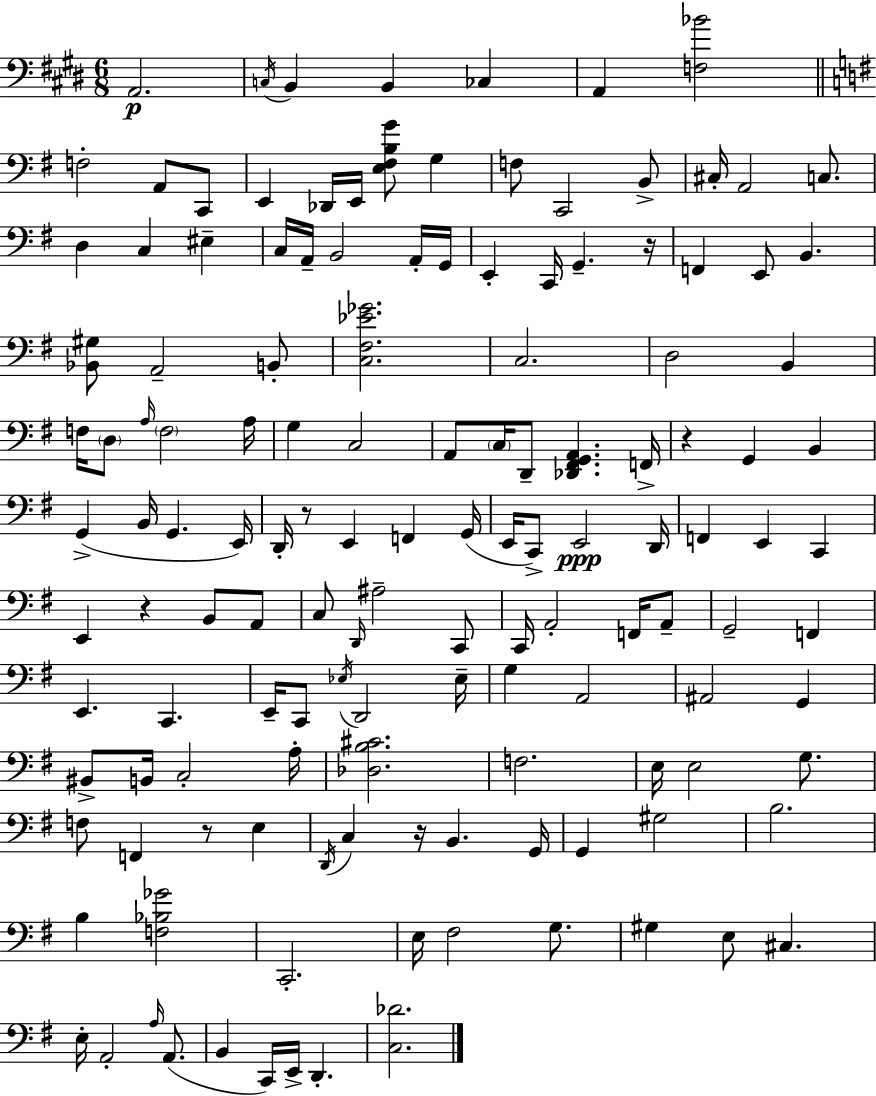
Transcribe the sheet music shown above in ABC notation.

X:1
T:
M:6/8
L:1/8
K:E clef=bass
!p!A,,6 | {/=C,/2} B,,2 B,,2 _C,2 | A,,2 [=F,_B]4 ||
K:G clef=bass
.=F,4 A,, C,, | E,,2 _D,,/2 E,,/2 [E,F,B,G] G,2 | =F, C,,4 !accent!B,, | .^C,/2 A,,4 =C,3/2 |
D,2 C,2 !tenuto!^E,2 | C,/2 !tenuto!A,,/2 B,,4 .A,,/2 G,,/2 | .E,,2 C,,/2 !tenuto!G,,3 z/2 | =F,,2 E,, B,,3 |
[_B,,^G,] !tenuto!A,,4 .=B,, | [C,F,_E_G]6 | C,6 | D,4 B,,2 |
=F,/2 D, {A,/2} =F,4 A,/2 | G,2 C,4 | A,, C,/2 !tenuto!D,, [_D,,F,,G,,A,,]3 !accent!=F,,/2 | z2 G,,2 B,,2 |
(!accent!G,,2 B,,/2 G,,3 E,,/2) | .D,,/2 z E,,2 =F,,2 (G,,/2 | E,,/2 !accent!C,,) !ppp!E,,4 D,,/2 | =F,,2 E,,2 C,,2 |
E,,2 z2 B,, A,, | C, {D,,/2} !tenuto!^A,4 C,, | C,,/2 .A,,4 =F,,/2 !tenuto!A,, | !tenuto!G,,4 =F,,2 |
E,,3 C,,3 | !tenuto!E,,/2 C,, {/_E,/2} D,,4 !tenuto!_E,/2 | G,2 A,,4 | ^A,,4 G,,2 |
!accent!^B,, =B,,/2 .C,4 .A,/2 | [_D,B,^C]6 | =F,6 | E,/2 E,4 G,3/2 |
=F, =F,,2 z E,2 | {/D,,/2} C,2 z/2 B,,3 G,,/2 | G,,2 ^G,4 | B,6 |
B,2 [=F,_B,_G]4 | .C,,6 | E,/2 F,4 G,3/2 | ^G,2 E, ^C,3 |
.E,/2 .A,,4 {A,/2} (A,,3/2 | B,,2 C,,/2) !accent!E,,/2 .D,,3 | [C,_D]6 |]